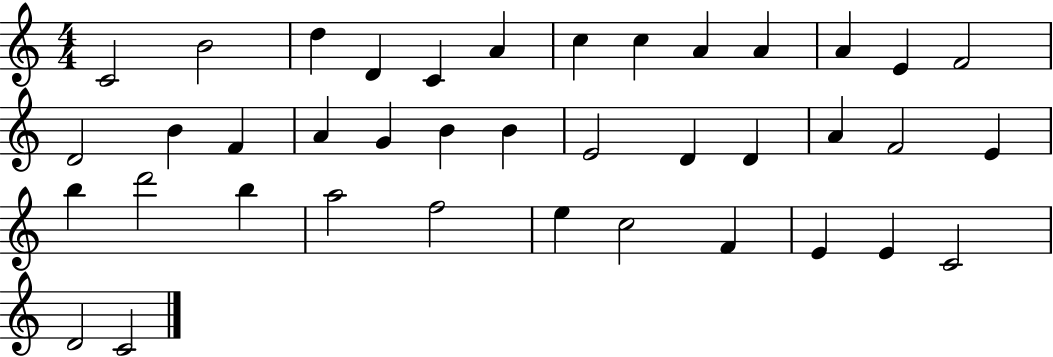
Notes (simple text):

C4/h B4/h D5/q D4/q C4/q A4/q C5/q C5/q A4/q A4/q A4/q E4/q F4/h D4/h B4/q F4/q A4/q G4/q B4/q B4/q E4/h D4/q D4/q A4/q F4/h E4/q B5/q D6/h B5/q A5/h F5/h E5/q C5/h F4/q E4/q E4/q C4/h D4/h C4/h